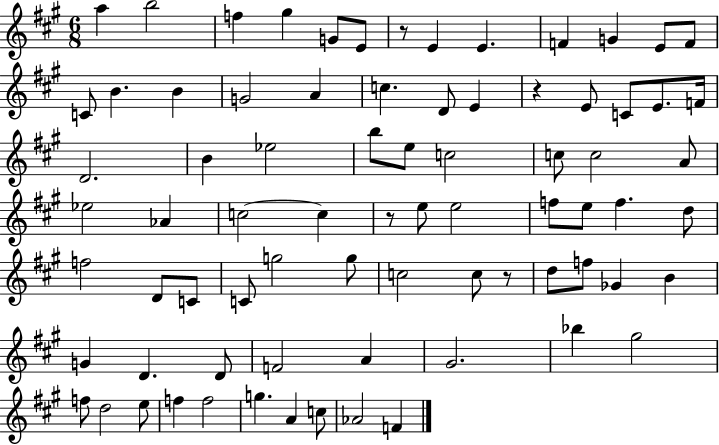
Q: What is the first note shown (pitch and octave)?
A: A5